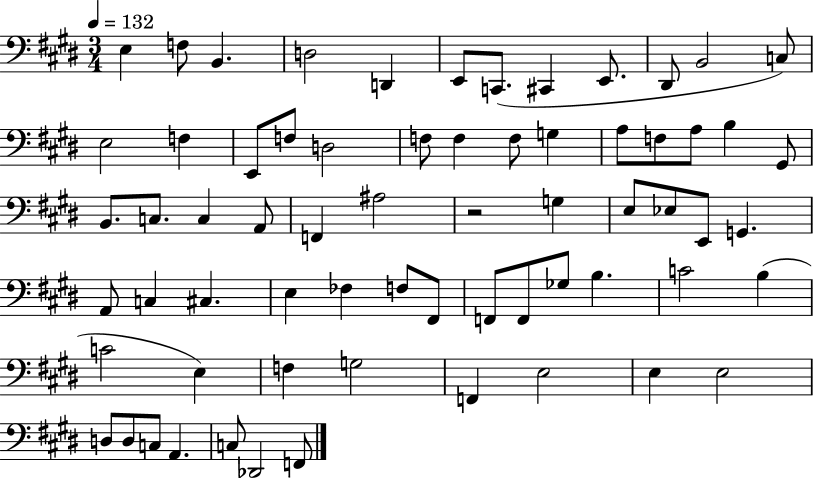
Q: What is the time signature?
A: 3/4